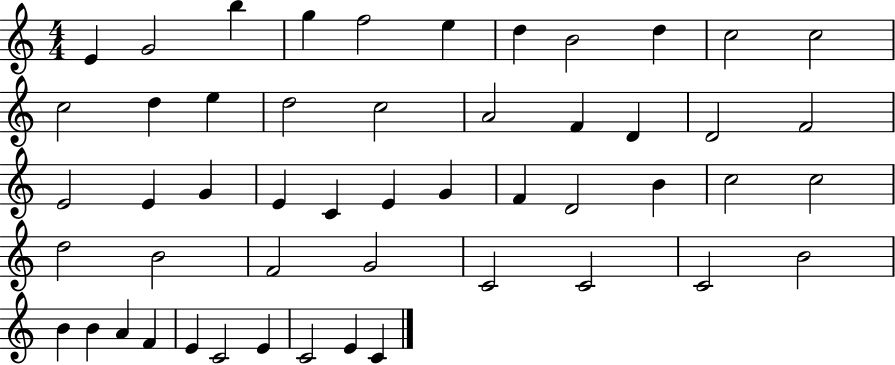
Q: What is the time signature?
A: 4/4